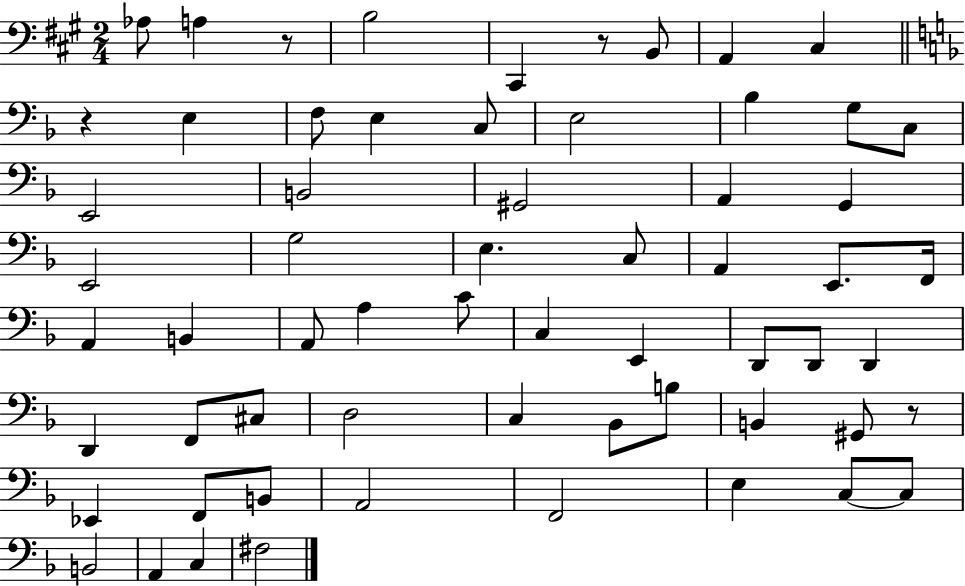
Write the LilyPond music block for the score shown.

{
  \clef bass
  \numericTimeSignature
  \time 2/4
  \key a \major
  aes8 a4 r8 | b2 | cis,4 r8 b,8 | a,4 cis4 | \break \bar "||" \break \key f \major r4 e4 | f8 e4 c8 | e2 | bes4 g8 c8 | \break e,2 | b,2 | gis,2 | a,4 g,4 | \break e,2 | g2 | e4. c8 | a,4 e,8. f,16 | \break a,4 b,4 | a,8 a4 c'8 | c4 e,4 | d,8 d,8 d,4 | \break d,4 f,8 cis8 | d2 | c4 bes,8 b8 | b,4 gis,8 r8 | \break ees,4 f,8 b,8 | a,2 | f,2 | e4 c8~ c8 | \break b,2 | a,4 c4 | fis2 | \bar "|."
}